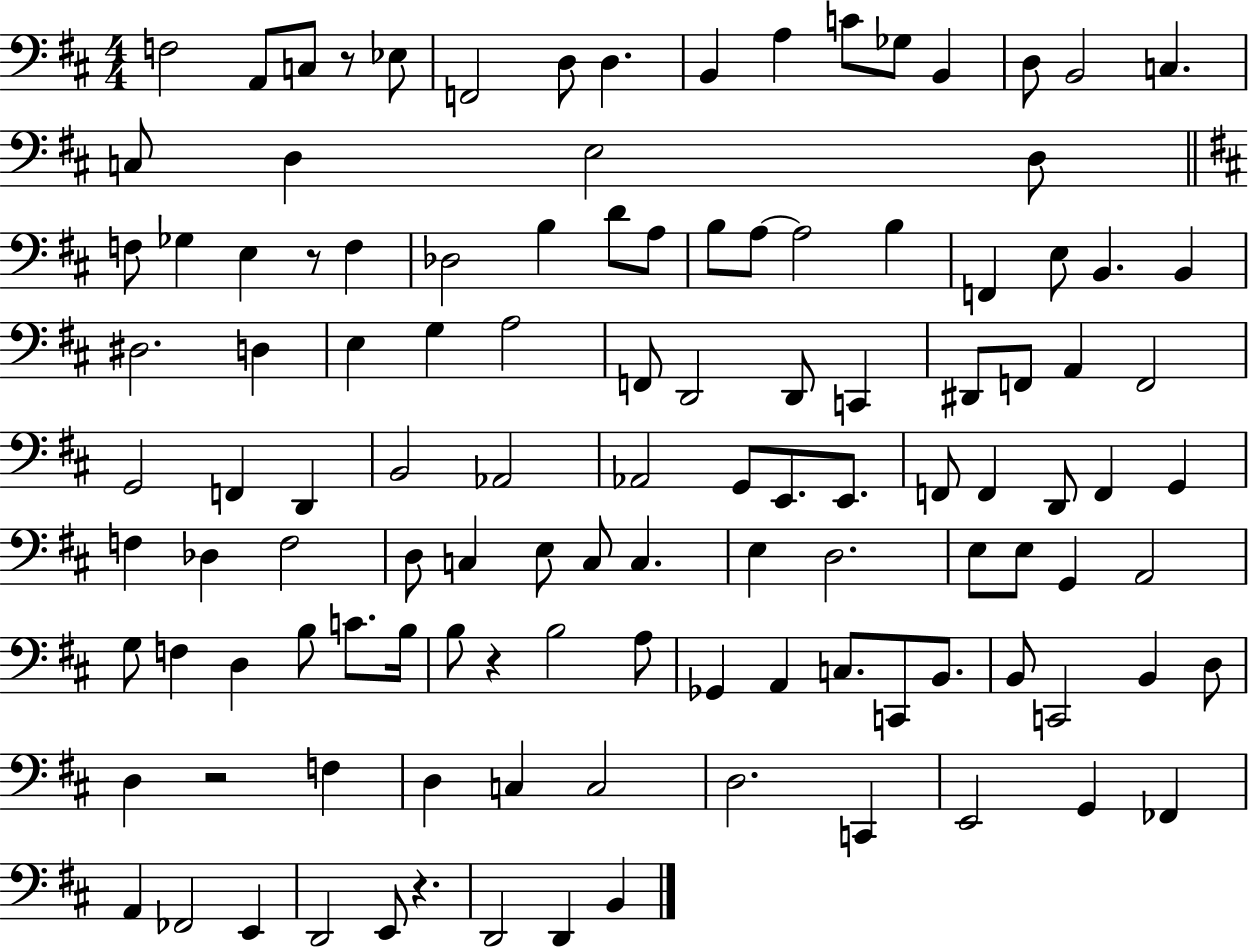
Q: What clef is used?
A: bass